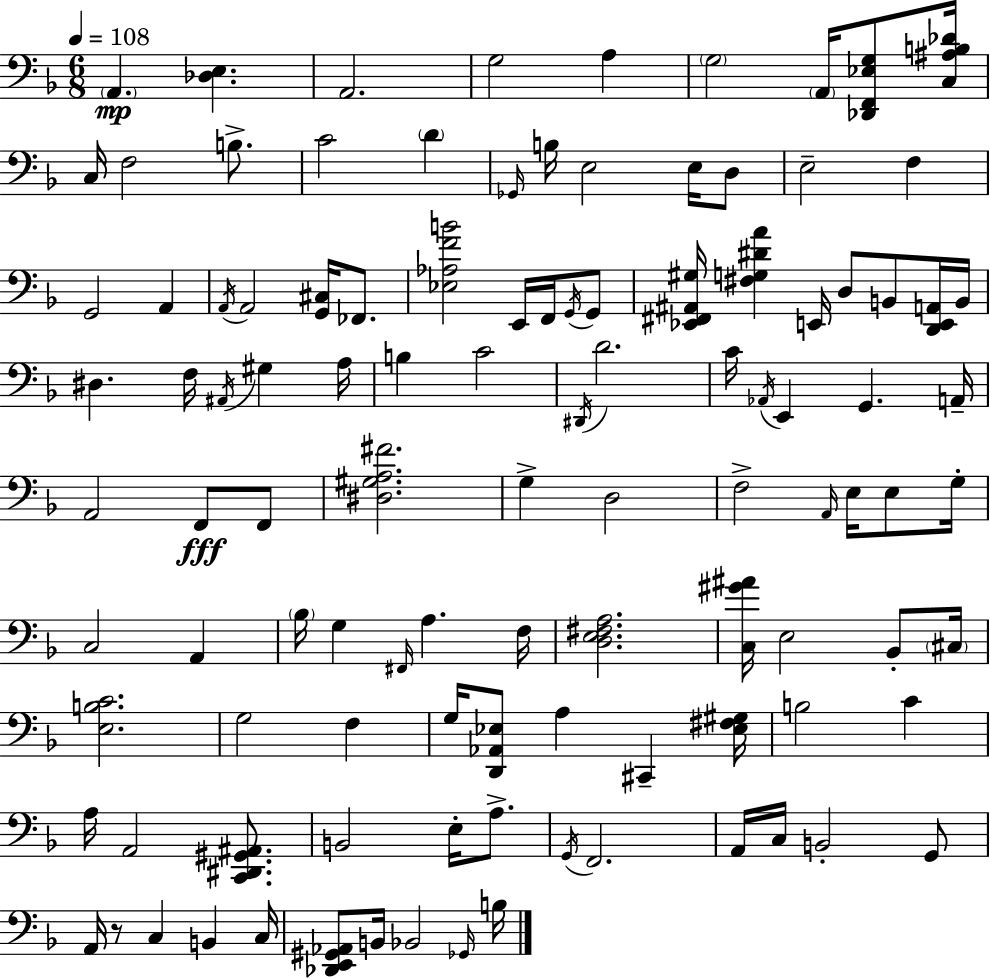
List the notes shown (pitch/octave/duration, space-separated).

A2/q. [Db3,E3]/q. A2/h. G3/h A3/q G3/h A2/s [Db2,F2,Eb3,G3]/e [C3,A#3,B3,Db4]/s C3/s F3/h B3/e. C4/h D4/q {Gb2/s} B3/s E3/h E3/s D3/e E3/h F3/q G2/h A2/q {A2/s} A2/h [G2,C#3]/s Fb2/e. [Eb3,Ab3,F4,B4]/h E2/s F2/s {G2/s} G2/e [Eb2,F#2,A#2,G#3]/s [F#3,G3,D#4,A4]/q E2/s D3/e B2/e [D2,E2,A2]/s B2/s D#3/q. F3/s {A#2/s} G#3/q A3/s B3/q C4/h {D#2/s} D4/h. C4/s {Ab2/s} E2/q G2/q. A2/s A2/h F2/e F2/e [D#3,G#3,A3,F#4]/h. G3/q D3/h F3/h {A2/s} E3/s E3/e G3/s C3/h A2/q Bb3/s G3/q {F#2/s} A3/q. F3/s [D3,E3,F#3,A3]/h. [C3,G#4,A#4]/s E3/h Bb2/e C#3/s [E3,B3,C4]/h. G3/h F3/q G3/s [D2,Ab2,Eb3]/e A3/q C#2/q [Eb3,F#3,G#3]/s B3/h C4/q A3/s A2/h [C2,D#2,G#2,A#2]/e. B2/h E3/s A3/e. {G2/s} F2/h. A2/s C3/s B2/h G2/e A2/s R/e C3/q B2/q C3/s [Db2,E2,G#2,Ab2]/e B2/s Bb2/h {Gb2/s} B3/s